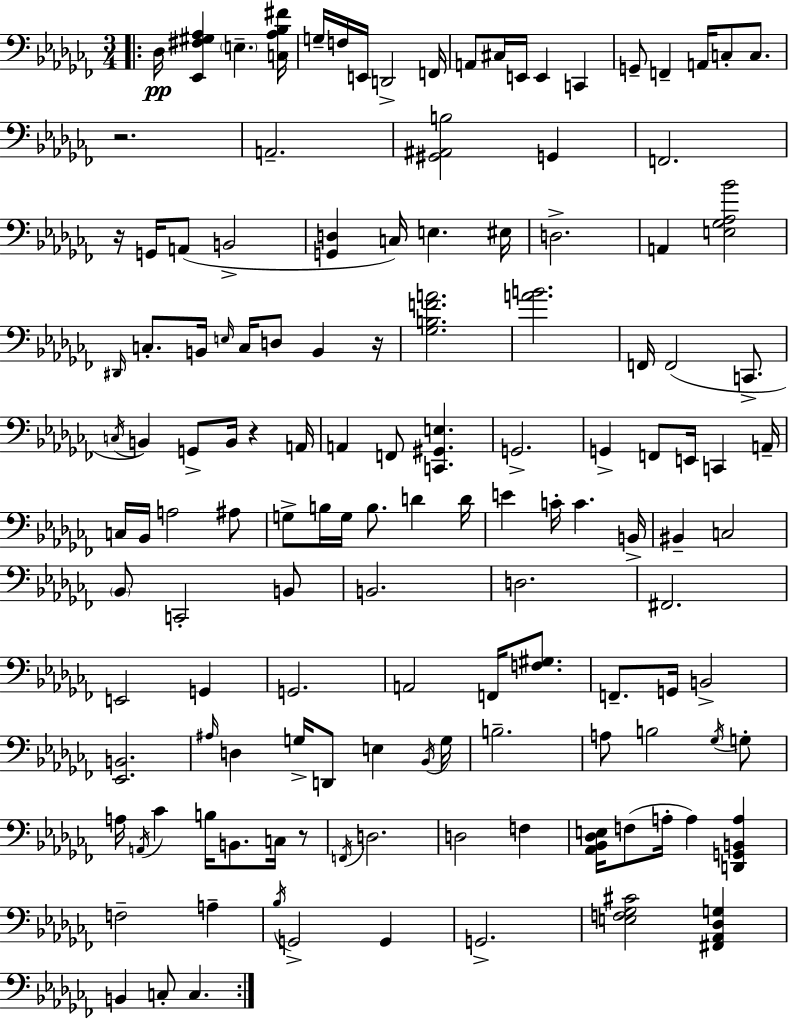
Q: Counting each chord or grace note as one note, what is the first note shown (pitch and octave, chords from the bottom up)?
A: Db3